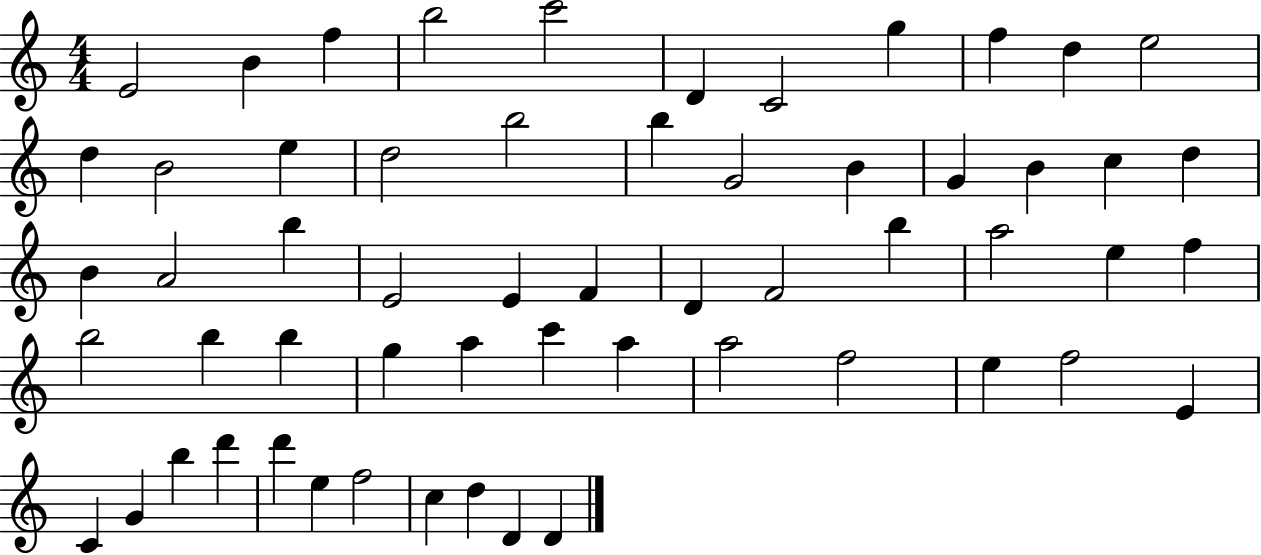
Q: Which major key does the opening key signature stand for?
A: C major